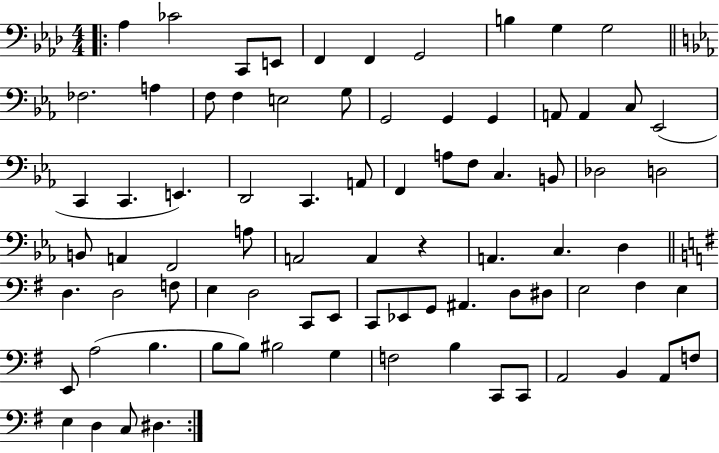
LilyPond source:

{
  \clef bass
  \numericTimeSignature
  \time 4/4
  \key aes \major
  \repeat volta 2 { \bar ".|:" aes4 ces'2 c,8 e,8 | f,4 f,4 g,2 | b4 g4 g2 | \bar "||" \break \key ees \major fes2. a4 | f8 f4 e2 g8 | g,2 g,4 g,4 | a,8 a,4 c8 ees,2( | \break c,4 c,4. e,4.) | d,2 c,4. a,8 | f,4 a8 f8 c4. b,8 | des2 d2 | \break b,8 a,4 f,2 a8 | a,2 a,4 r4 | a,4. c4. d4 | \bar "||" \break \key g \major d4. d2 f8 | e4 d2 c,8 e,8 | c,8 ees,8 g,8 ais,4. d8 dis8 | e2 fis4 e4 | \break e,8 a2( b4. | b8 b8) bis2 g4 | f2 b4 c,8 c,8 | a,2 b,4 a,8 f8 | \break e4 d4 c8 dis4. | }
}